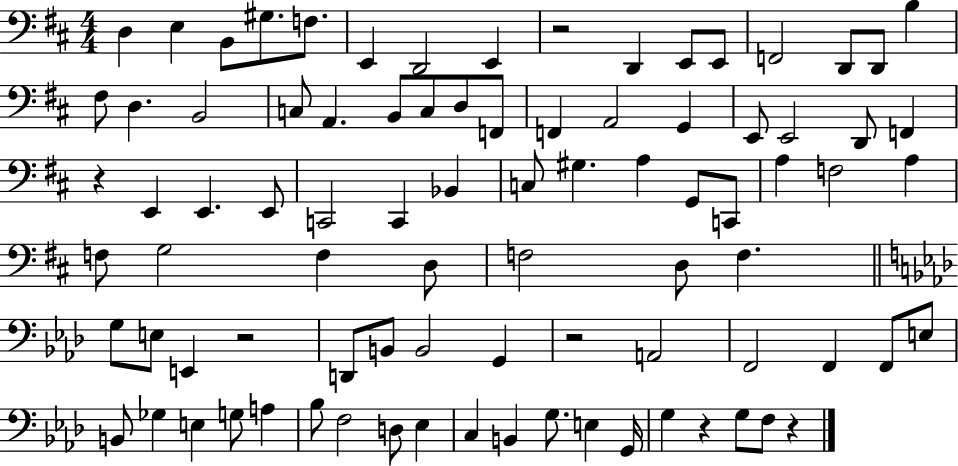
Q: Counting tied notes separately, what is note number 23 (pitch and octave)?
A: D3